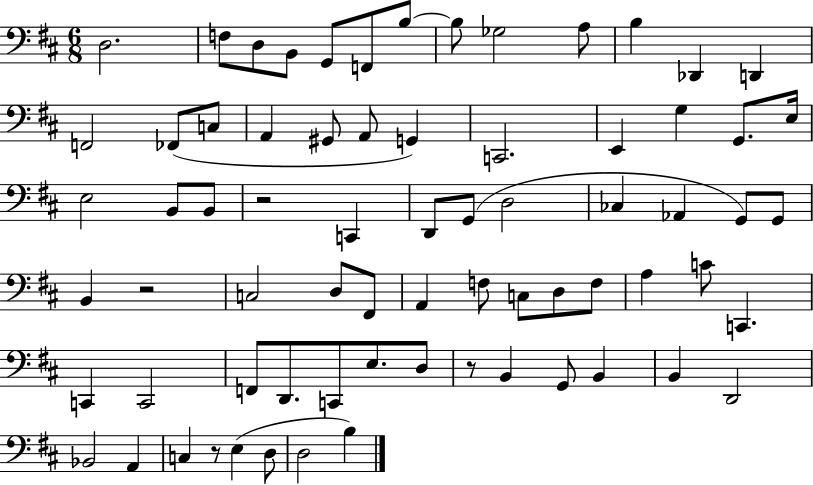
{
  \clef bass
  \numericTimeSignature
  \time 6/8
  \key d \major
  d2. | f8 d8 b,8 g,8 f,8 b8~ | b8 ges2 a8 | b4 des,4 d,4 | \break f,2 fes,8( c8 | a,4 gis,8 a,8 g,4) | c,2. | e,4 g4 g,8. e16 | \break e2 b,8 b,8 | r2 c,4 | d,8 g,8( d2 | ces4 aes,4 g,8) g,8 | \break b,4 r2 | c2 d8 fis,8 | a,4 f8 c8 d8 f8 | a4 c'8 c,4. | \break c,4 c,2 | f,8 d,8. c,8 e8. d8 | r8 b,4 g,8 b,4 | b,4 d,2 | \break bes,2 a,4 | c4 r8 e4( d8 | d2 b4) | \bar "|."
}